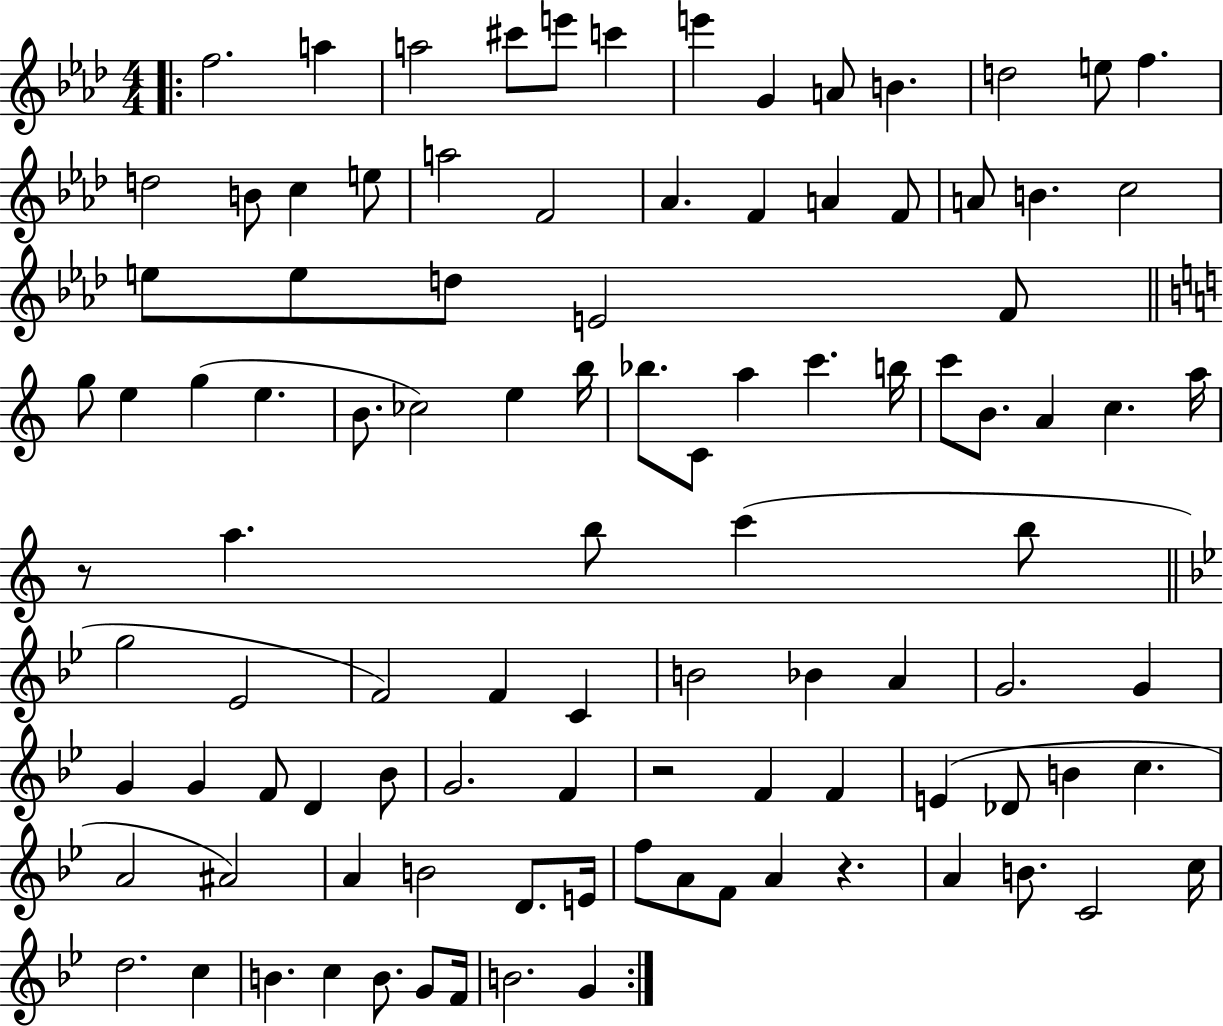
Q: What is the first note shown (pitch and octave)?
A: F5